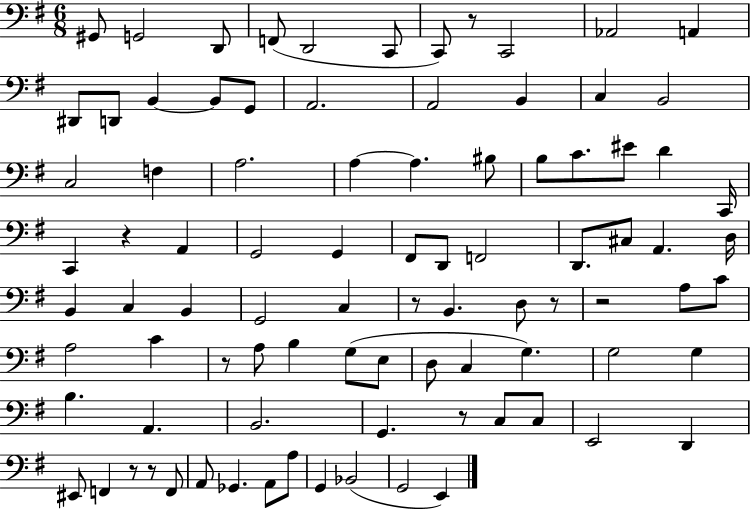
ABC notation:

X:1
T:
M:6/8
L:1/8
K:G clef=bass
^G,, =G,,4 D,, | (=F,, D,,4 C,, | C,,) z C,,4 | _A,,4 =A,,2 |
^D,, =D,, B,,2- B,, G,, | A,,6 | A,,4 B,,2 | C,2 B,,4 |
C,4 =F,2 | A,6 | A,2- A,3 ^B, | B, C3/2 ^E D2 C,,/2 |
C,,2 z2 A,,2 | G,,4 G,,2 | F,, D,, =F,,4 | D,,3/2 ^C, A,,3 D,/2 |
B,,2 C,2 B,,2 | G,,4 C,2 | z B,,3 D, z | z4 A, C |
A,4 C2 | z A, B,2 (G, E, | D, C,2 G,3) | G,4 G,2 |
B,3 A,,3 | B,,6 | G,,3 z C, C, | E,,4 D,,2 |
^E,, =F,,2 z z =F,, | A,, _G,,3 A,, A, | G,,2 (_B,,4 | G,,4 E,,2) |]